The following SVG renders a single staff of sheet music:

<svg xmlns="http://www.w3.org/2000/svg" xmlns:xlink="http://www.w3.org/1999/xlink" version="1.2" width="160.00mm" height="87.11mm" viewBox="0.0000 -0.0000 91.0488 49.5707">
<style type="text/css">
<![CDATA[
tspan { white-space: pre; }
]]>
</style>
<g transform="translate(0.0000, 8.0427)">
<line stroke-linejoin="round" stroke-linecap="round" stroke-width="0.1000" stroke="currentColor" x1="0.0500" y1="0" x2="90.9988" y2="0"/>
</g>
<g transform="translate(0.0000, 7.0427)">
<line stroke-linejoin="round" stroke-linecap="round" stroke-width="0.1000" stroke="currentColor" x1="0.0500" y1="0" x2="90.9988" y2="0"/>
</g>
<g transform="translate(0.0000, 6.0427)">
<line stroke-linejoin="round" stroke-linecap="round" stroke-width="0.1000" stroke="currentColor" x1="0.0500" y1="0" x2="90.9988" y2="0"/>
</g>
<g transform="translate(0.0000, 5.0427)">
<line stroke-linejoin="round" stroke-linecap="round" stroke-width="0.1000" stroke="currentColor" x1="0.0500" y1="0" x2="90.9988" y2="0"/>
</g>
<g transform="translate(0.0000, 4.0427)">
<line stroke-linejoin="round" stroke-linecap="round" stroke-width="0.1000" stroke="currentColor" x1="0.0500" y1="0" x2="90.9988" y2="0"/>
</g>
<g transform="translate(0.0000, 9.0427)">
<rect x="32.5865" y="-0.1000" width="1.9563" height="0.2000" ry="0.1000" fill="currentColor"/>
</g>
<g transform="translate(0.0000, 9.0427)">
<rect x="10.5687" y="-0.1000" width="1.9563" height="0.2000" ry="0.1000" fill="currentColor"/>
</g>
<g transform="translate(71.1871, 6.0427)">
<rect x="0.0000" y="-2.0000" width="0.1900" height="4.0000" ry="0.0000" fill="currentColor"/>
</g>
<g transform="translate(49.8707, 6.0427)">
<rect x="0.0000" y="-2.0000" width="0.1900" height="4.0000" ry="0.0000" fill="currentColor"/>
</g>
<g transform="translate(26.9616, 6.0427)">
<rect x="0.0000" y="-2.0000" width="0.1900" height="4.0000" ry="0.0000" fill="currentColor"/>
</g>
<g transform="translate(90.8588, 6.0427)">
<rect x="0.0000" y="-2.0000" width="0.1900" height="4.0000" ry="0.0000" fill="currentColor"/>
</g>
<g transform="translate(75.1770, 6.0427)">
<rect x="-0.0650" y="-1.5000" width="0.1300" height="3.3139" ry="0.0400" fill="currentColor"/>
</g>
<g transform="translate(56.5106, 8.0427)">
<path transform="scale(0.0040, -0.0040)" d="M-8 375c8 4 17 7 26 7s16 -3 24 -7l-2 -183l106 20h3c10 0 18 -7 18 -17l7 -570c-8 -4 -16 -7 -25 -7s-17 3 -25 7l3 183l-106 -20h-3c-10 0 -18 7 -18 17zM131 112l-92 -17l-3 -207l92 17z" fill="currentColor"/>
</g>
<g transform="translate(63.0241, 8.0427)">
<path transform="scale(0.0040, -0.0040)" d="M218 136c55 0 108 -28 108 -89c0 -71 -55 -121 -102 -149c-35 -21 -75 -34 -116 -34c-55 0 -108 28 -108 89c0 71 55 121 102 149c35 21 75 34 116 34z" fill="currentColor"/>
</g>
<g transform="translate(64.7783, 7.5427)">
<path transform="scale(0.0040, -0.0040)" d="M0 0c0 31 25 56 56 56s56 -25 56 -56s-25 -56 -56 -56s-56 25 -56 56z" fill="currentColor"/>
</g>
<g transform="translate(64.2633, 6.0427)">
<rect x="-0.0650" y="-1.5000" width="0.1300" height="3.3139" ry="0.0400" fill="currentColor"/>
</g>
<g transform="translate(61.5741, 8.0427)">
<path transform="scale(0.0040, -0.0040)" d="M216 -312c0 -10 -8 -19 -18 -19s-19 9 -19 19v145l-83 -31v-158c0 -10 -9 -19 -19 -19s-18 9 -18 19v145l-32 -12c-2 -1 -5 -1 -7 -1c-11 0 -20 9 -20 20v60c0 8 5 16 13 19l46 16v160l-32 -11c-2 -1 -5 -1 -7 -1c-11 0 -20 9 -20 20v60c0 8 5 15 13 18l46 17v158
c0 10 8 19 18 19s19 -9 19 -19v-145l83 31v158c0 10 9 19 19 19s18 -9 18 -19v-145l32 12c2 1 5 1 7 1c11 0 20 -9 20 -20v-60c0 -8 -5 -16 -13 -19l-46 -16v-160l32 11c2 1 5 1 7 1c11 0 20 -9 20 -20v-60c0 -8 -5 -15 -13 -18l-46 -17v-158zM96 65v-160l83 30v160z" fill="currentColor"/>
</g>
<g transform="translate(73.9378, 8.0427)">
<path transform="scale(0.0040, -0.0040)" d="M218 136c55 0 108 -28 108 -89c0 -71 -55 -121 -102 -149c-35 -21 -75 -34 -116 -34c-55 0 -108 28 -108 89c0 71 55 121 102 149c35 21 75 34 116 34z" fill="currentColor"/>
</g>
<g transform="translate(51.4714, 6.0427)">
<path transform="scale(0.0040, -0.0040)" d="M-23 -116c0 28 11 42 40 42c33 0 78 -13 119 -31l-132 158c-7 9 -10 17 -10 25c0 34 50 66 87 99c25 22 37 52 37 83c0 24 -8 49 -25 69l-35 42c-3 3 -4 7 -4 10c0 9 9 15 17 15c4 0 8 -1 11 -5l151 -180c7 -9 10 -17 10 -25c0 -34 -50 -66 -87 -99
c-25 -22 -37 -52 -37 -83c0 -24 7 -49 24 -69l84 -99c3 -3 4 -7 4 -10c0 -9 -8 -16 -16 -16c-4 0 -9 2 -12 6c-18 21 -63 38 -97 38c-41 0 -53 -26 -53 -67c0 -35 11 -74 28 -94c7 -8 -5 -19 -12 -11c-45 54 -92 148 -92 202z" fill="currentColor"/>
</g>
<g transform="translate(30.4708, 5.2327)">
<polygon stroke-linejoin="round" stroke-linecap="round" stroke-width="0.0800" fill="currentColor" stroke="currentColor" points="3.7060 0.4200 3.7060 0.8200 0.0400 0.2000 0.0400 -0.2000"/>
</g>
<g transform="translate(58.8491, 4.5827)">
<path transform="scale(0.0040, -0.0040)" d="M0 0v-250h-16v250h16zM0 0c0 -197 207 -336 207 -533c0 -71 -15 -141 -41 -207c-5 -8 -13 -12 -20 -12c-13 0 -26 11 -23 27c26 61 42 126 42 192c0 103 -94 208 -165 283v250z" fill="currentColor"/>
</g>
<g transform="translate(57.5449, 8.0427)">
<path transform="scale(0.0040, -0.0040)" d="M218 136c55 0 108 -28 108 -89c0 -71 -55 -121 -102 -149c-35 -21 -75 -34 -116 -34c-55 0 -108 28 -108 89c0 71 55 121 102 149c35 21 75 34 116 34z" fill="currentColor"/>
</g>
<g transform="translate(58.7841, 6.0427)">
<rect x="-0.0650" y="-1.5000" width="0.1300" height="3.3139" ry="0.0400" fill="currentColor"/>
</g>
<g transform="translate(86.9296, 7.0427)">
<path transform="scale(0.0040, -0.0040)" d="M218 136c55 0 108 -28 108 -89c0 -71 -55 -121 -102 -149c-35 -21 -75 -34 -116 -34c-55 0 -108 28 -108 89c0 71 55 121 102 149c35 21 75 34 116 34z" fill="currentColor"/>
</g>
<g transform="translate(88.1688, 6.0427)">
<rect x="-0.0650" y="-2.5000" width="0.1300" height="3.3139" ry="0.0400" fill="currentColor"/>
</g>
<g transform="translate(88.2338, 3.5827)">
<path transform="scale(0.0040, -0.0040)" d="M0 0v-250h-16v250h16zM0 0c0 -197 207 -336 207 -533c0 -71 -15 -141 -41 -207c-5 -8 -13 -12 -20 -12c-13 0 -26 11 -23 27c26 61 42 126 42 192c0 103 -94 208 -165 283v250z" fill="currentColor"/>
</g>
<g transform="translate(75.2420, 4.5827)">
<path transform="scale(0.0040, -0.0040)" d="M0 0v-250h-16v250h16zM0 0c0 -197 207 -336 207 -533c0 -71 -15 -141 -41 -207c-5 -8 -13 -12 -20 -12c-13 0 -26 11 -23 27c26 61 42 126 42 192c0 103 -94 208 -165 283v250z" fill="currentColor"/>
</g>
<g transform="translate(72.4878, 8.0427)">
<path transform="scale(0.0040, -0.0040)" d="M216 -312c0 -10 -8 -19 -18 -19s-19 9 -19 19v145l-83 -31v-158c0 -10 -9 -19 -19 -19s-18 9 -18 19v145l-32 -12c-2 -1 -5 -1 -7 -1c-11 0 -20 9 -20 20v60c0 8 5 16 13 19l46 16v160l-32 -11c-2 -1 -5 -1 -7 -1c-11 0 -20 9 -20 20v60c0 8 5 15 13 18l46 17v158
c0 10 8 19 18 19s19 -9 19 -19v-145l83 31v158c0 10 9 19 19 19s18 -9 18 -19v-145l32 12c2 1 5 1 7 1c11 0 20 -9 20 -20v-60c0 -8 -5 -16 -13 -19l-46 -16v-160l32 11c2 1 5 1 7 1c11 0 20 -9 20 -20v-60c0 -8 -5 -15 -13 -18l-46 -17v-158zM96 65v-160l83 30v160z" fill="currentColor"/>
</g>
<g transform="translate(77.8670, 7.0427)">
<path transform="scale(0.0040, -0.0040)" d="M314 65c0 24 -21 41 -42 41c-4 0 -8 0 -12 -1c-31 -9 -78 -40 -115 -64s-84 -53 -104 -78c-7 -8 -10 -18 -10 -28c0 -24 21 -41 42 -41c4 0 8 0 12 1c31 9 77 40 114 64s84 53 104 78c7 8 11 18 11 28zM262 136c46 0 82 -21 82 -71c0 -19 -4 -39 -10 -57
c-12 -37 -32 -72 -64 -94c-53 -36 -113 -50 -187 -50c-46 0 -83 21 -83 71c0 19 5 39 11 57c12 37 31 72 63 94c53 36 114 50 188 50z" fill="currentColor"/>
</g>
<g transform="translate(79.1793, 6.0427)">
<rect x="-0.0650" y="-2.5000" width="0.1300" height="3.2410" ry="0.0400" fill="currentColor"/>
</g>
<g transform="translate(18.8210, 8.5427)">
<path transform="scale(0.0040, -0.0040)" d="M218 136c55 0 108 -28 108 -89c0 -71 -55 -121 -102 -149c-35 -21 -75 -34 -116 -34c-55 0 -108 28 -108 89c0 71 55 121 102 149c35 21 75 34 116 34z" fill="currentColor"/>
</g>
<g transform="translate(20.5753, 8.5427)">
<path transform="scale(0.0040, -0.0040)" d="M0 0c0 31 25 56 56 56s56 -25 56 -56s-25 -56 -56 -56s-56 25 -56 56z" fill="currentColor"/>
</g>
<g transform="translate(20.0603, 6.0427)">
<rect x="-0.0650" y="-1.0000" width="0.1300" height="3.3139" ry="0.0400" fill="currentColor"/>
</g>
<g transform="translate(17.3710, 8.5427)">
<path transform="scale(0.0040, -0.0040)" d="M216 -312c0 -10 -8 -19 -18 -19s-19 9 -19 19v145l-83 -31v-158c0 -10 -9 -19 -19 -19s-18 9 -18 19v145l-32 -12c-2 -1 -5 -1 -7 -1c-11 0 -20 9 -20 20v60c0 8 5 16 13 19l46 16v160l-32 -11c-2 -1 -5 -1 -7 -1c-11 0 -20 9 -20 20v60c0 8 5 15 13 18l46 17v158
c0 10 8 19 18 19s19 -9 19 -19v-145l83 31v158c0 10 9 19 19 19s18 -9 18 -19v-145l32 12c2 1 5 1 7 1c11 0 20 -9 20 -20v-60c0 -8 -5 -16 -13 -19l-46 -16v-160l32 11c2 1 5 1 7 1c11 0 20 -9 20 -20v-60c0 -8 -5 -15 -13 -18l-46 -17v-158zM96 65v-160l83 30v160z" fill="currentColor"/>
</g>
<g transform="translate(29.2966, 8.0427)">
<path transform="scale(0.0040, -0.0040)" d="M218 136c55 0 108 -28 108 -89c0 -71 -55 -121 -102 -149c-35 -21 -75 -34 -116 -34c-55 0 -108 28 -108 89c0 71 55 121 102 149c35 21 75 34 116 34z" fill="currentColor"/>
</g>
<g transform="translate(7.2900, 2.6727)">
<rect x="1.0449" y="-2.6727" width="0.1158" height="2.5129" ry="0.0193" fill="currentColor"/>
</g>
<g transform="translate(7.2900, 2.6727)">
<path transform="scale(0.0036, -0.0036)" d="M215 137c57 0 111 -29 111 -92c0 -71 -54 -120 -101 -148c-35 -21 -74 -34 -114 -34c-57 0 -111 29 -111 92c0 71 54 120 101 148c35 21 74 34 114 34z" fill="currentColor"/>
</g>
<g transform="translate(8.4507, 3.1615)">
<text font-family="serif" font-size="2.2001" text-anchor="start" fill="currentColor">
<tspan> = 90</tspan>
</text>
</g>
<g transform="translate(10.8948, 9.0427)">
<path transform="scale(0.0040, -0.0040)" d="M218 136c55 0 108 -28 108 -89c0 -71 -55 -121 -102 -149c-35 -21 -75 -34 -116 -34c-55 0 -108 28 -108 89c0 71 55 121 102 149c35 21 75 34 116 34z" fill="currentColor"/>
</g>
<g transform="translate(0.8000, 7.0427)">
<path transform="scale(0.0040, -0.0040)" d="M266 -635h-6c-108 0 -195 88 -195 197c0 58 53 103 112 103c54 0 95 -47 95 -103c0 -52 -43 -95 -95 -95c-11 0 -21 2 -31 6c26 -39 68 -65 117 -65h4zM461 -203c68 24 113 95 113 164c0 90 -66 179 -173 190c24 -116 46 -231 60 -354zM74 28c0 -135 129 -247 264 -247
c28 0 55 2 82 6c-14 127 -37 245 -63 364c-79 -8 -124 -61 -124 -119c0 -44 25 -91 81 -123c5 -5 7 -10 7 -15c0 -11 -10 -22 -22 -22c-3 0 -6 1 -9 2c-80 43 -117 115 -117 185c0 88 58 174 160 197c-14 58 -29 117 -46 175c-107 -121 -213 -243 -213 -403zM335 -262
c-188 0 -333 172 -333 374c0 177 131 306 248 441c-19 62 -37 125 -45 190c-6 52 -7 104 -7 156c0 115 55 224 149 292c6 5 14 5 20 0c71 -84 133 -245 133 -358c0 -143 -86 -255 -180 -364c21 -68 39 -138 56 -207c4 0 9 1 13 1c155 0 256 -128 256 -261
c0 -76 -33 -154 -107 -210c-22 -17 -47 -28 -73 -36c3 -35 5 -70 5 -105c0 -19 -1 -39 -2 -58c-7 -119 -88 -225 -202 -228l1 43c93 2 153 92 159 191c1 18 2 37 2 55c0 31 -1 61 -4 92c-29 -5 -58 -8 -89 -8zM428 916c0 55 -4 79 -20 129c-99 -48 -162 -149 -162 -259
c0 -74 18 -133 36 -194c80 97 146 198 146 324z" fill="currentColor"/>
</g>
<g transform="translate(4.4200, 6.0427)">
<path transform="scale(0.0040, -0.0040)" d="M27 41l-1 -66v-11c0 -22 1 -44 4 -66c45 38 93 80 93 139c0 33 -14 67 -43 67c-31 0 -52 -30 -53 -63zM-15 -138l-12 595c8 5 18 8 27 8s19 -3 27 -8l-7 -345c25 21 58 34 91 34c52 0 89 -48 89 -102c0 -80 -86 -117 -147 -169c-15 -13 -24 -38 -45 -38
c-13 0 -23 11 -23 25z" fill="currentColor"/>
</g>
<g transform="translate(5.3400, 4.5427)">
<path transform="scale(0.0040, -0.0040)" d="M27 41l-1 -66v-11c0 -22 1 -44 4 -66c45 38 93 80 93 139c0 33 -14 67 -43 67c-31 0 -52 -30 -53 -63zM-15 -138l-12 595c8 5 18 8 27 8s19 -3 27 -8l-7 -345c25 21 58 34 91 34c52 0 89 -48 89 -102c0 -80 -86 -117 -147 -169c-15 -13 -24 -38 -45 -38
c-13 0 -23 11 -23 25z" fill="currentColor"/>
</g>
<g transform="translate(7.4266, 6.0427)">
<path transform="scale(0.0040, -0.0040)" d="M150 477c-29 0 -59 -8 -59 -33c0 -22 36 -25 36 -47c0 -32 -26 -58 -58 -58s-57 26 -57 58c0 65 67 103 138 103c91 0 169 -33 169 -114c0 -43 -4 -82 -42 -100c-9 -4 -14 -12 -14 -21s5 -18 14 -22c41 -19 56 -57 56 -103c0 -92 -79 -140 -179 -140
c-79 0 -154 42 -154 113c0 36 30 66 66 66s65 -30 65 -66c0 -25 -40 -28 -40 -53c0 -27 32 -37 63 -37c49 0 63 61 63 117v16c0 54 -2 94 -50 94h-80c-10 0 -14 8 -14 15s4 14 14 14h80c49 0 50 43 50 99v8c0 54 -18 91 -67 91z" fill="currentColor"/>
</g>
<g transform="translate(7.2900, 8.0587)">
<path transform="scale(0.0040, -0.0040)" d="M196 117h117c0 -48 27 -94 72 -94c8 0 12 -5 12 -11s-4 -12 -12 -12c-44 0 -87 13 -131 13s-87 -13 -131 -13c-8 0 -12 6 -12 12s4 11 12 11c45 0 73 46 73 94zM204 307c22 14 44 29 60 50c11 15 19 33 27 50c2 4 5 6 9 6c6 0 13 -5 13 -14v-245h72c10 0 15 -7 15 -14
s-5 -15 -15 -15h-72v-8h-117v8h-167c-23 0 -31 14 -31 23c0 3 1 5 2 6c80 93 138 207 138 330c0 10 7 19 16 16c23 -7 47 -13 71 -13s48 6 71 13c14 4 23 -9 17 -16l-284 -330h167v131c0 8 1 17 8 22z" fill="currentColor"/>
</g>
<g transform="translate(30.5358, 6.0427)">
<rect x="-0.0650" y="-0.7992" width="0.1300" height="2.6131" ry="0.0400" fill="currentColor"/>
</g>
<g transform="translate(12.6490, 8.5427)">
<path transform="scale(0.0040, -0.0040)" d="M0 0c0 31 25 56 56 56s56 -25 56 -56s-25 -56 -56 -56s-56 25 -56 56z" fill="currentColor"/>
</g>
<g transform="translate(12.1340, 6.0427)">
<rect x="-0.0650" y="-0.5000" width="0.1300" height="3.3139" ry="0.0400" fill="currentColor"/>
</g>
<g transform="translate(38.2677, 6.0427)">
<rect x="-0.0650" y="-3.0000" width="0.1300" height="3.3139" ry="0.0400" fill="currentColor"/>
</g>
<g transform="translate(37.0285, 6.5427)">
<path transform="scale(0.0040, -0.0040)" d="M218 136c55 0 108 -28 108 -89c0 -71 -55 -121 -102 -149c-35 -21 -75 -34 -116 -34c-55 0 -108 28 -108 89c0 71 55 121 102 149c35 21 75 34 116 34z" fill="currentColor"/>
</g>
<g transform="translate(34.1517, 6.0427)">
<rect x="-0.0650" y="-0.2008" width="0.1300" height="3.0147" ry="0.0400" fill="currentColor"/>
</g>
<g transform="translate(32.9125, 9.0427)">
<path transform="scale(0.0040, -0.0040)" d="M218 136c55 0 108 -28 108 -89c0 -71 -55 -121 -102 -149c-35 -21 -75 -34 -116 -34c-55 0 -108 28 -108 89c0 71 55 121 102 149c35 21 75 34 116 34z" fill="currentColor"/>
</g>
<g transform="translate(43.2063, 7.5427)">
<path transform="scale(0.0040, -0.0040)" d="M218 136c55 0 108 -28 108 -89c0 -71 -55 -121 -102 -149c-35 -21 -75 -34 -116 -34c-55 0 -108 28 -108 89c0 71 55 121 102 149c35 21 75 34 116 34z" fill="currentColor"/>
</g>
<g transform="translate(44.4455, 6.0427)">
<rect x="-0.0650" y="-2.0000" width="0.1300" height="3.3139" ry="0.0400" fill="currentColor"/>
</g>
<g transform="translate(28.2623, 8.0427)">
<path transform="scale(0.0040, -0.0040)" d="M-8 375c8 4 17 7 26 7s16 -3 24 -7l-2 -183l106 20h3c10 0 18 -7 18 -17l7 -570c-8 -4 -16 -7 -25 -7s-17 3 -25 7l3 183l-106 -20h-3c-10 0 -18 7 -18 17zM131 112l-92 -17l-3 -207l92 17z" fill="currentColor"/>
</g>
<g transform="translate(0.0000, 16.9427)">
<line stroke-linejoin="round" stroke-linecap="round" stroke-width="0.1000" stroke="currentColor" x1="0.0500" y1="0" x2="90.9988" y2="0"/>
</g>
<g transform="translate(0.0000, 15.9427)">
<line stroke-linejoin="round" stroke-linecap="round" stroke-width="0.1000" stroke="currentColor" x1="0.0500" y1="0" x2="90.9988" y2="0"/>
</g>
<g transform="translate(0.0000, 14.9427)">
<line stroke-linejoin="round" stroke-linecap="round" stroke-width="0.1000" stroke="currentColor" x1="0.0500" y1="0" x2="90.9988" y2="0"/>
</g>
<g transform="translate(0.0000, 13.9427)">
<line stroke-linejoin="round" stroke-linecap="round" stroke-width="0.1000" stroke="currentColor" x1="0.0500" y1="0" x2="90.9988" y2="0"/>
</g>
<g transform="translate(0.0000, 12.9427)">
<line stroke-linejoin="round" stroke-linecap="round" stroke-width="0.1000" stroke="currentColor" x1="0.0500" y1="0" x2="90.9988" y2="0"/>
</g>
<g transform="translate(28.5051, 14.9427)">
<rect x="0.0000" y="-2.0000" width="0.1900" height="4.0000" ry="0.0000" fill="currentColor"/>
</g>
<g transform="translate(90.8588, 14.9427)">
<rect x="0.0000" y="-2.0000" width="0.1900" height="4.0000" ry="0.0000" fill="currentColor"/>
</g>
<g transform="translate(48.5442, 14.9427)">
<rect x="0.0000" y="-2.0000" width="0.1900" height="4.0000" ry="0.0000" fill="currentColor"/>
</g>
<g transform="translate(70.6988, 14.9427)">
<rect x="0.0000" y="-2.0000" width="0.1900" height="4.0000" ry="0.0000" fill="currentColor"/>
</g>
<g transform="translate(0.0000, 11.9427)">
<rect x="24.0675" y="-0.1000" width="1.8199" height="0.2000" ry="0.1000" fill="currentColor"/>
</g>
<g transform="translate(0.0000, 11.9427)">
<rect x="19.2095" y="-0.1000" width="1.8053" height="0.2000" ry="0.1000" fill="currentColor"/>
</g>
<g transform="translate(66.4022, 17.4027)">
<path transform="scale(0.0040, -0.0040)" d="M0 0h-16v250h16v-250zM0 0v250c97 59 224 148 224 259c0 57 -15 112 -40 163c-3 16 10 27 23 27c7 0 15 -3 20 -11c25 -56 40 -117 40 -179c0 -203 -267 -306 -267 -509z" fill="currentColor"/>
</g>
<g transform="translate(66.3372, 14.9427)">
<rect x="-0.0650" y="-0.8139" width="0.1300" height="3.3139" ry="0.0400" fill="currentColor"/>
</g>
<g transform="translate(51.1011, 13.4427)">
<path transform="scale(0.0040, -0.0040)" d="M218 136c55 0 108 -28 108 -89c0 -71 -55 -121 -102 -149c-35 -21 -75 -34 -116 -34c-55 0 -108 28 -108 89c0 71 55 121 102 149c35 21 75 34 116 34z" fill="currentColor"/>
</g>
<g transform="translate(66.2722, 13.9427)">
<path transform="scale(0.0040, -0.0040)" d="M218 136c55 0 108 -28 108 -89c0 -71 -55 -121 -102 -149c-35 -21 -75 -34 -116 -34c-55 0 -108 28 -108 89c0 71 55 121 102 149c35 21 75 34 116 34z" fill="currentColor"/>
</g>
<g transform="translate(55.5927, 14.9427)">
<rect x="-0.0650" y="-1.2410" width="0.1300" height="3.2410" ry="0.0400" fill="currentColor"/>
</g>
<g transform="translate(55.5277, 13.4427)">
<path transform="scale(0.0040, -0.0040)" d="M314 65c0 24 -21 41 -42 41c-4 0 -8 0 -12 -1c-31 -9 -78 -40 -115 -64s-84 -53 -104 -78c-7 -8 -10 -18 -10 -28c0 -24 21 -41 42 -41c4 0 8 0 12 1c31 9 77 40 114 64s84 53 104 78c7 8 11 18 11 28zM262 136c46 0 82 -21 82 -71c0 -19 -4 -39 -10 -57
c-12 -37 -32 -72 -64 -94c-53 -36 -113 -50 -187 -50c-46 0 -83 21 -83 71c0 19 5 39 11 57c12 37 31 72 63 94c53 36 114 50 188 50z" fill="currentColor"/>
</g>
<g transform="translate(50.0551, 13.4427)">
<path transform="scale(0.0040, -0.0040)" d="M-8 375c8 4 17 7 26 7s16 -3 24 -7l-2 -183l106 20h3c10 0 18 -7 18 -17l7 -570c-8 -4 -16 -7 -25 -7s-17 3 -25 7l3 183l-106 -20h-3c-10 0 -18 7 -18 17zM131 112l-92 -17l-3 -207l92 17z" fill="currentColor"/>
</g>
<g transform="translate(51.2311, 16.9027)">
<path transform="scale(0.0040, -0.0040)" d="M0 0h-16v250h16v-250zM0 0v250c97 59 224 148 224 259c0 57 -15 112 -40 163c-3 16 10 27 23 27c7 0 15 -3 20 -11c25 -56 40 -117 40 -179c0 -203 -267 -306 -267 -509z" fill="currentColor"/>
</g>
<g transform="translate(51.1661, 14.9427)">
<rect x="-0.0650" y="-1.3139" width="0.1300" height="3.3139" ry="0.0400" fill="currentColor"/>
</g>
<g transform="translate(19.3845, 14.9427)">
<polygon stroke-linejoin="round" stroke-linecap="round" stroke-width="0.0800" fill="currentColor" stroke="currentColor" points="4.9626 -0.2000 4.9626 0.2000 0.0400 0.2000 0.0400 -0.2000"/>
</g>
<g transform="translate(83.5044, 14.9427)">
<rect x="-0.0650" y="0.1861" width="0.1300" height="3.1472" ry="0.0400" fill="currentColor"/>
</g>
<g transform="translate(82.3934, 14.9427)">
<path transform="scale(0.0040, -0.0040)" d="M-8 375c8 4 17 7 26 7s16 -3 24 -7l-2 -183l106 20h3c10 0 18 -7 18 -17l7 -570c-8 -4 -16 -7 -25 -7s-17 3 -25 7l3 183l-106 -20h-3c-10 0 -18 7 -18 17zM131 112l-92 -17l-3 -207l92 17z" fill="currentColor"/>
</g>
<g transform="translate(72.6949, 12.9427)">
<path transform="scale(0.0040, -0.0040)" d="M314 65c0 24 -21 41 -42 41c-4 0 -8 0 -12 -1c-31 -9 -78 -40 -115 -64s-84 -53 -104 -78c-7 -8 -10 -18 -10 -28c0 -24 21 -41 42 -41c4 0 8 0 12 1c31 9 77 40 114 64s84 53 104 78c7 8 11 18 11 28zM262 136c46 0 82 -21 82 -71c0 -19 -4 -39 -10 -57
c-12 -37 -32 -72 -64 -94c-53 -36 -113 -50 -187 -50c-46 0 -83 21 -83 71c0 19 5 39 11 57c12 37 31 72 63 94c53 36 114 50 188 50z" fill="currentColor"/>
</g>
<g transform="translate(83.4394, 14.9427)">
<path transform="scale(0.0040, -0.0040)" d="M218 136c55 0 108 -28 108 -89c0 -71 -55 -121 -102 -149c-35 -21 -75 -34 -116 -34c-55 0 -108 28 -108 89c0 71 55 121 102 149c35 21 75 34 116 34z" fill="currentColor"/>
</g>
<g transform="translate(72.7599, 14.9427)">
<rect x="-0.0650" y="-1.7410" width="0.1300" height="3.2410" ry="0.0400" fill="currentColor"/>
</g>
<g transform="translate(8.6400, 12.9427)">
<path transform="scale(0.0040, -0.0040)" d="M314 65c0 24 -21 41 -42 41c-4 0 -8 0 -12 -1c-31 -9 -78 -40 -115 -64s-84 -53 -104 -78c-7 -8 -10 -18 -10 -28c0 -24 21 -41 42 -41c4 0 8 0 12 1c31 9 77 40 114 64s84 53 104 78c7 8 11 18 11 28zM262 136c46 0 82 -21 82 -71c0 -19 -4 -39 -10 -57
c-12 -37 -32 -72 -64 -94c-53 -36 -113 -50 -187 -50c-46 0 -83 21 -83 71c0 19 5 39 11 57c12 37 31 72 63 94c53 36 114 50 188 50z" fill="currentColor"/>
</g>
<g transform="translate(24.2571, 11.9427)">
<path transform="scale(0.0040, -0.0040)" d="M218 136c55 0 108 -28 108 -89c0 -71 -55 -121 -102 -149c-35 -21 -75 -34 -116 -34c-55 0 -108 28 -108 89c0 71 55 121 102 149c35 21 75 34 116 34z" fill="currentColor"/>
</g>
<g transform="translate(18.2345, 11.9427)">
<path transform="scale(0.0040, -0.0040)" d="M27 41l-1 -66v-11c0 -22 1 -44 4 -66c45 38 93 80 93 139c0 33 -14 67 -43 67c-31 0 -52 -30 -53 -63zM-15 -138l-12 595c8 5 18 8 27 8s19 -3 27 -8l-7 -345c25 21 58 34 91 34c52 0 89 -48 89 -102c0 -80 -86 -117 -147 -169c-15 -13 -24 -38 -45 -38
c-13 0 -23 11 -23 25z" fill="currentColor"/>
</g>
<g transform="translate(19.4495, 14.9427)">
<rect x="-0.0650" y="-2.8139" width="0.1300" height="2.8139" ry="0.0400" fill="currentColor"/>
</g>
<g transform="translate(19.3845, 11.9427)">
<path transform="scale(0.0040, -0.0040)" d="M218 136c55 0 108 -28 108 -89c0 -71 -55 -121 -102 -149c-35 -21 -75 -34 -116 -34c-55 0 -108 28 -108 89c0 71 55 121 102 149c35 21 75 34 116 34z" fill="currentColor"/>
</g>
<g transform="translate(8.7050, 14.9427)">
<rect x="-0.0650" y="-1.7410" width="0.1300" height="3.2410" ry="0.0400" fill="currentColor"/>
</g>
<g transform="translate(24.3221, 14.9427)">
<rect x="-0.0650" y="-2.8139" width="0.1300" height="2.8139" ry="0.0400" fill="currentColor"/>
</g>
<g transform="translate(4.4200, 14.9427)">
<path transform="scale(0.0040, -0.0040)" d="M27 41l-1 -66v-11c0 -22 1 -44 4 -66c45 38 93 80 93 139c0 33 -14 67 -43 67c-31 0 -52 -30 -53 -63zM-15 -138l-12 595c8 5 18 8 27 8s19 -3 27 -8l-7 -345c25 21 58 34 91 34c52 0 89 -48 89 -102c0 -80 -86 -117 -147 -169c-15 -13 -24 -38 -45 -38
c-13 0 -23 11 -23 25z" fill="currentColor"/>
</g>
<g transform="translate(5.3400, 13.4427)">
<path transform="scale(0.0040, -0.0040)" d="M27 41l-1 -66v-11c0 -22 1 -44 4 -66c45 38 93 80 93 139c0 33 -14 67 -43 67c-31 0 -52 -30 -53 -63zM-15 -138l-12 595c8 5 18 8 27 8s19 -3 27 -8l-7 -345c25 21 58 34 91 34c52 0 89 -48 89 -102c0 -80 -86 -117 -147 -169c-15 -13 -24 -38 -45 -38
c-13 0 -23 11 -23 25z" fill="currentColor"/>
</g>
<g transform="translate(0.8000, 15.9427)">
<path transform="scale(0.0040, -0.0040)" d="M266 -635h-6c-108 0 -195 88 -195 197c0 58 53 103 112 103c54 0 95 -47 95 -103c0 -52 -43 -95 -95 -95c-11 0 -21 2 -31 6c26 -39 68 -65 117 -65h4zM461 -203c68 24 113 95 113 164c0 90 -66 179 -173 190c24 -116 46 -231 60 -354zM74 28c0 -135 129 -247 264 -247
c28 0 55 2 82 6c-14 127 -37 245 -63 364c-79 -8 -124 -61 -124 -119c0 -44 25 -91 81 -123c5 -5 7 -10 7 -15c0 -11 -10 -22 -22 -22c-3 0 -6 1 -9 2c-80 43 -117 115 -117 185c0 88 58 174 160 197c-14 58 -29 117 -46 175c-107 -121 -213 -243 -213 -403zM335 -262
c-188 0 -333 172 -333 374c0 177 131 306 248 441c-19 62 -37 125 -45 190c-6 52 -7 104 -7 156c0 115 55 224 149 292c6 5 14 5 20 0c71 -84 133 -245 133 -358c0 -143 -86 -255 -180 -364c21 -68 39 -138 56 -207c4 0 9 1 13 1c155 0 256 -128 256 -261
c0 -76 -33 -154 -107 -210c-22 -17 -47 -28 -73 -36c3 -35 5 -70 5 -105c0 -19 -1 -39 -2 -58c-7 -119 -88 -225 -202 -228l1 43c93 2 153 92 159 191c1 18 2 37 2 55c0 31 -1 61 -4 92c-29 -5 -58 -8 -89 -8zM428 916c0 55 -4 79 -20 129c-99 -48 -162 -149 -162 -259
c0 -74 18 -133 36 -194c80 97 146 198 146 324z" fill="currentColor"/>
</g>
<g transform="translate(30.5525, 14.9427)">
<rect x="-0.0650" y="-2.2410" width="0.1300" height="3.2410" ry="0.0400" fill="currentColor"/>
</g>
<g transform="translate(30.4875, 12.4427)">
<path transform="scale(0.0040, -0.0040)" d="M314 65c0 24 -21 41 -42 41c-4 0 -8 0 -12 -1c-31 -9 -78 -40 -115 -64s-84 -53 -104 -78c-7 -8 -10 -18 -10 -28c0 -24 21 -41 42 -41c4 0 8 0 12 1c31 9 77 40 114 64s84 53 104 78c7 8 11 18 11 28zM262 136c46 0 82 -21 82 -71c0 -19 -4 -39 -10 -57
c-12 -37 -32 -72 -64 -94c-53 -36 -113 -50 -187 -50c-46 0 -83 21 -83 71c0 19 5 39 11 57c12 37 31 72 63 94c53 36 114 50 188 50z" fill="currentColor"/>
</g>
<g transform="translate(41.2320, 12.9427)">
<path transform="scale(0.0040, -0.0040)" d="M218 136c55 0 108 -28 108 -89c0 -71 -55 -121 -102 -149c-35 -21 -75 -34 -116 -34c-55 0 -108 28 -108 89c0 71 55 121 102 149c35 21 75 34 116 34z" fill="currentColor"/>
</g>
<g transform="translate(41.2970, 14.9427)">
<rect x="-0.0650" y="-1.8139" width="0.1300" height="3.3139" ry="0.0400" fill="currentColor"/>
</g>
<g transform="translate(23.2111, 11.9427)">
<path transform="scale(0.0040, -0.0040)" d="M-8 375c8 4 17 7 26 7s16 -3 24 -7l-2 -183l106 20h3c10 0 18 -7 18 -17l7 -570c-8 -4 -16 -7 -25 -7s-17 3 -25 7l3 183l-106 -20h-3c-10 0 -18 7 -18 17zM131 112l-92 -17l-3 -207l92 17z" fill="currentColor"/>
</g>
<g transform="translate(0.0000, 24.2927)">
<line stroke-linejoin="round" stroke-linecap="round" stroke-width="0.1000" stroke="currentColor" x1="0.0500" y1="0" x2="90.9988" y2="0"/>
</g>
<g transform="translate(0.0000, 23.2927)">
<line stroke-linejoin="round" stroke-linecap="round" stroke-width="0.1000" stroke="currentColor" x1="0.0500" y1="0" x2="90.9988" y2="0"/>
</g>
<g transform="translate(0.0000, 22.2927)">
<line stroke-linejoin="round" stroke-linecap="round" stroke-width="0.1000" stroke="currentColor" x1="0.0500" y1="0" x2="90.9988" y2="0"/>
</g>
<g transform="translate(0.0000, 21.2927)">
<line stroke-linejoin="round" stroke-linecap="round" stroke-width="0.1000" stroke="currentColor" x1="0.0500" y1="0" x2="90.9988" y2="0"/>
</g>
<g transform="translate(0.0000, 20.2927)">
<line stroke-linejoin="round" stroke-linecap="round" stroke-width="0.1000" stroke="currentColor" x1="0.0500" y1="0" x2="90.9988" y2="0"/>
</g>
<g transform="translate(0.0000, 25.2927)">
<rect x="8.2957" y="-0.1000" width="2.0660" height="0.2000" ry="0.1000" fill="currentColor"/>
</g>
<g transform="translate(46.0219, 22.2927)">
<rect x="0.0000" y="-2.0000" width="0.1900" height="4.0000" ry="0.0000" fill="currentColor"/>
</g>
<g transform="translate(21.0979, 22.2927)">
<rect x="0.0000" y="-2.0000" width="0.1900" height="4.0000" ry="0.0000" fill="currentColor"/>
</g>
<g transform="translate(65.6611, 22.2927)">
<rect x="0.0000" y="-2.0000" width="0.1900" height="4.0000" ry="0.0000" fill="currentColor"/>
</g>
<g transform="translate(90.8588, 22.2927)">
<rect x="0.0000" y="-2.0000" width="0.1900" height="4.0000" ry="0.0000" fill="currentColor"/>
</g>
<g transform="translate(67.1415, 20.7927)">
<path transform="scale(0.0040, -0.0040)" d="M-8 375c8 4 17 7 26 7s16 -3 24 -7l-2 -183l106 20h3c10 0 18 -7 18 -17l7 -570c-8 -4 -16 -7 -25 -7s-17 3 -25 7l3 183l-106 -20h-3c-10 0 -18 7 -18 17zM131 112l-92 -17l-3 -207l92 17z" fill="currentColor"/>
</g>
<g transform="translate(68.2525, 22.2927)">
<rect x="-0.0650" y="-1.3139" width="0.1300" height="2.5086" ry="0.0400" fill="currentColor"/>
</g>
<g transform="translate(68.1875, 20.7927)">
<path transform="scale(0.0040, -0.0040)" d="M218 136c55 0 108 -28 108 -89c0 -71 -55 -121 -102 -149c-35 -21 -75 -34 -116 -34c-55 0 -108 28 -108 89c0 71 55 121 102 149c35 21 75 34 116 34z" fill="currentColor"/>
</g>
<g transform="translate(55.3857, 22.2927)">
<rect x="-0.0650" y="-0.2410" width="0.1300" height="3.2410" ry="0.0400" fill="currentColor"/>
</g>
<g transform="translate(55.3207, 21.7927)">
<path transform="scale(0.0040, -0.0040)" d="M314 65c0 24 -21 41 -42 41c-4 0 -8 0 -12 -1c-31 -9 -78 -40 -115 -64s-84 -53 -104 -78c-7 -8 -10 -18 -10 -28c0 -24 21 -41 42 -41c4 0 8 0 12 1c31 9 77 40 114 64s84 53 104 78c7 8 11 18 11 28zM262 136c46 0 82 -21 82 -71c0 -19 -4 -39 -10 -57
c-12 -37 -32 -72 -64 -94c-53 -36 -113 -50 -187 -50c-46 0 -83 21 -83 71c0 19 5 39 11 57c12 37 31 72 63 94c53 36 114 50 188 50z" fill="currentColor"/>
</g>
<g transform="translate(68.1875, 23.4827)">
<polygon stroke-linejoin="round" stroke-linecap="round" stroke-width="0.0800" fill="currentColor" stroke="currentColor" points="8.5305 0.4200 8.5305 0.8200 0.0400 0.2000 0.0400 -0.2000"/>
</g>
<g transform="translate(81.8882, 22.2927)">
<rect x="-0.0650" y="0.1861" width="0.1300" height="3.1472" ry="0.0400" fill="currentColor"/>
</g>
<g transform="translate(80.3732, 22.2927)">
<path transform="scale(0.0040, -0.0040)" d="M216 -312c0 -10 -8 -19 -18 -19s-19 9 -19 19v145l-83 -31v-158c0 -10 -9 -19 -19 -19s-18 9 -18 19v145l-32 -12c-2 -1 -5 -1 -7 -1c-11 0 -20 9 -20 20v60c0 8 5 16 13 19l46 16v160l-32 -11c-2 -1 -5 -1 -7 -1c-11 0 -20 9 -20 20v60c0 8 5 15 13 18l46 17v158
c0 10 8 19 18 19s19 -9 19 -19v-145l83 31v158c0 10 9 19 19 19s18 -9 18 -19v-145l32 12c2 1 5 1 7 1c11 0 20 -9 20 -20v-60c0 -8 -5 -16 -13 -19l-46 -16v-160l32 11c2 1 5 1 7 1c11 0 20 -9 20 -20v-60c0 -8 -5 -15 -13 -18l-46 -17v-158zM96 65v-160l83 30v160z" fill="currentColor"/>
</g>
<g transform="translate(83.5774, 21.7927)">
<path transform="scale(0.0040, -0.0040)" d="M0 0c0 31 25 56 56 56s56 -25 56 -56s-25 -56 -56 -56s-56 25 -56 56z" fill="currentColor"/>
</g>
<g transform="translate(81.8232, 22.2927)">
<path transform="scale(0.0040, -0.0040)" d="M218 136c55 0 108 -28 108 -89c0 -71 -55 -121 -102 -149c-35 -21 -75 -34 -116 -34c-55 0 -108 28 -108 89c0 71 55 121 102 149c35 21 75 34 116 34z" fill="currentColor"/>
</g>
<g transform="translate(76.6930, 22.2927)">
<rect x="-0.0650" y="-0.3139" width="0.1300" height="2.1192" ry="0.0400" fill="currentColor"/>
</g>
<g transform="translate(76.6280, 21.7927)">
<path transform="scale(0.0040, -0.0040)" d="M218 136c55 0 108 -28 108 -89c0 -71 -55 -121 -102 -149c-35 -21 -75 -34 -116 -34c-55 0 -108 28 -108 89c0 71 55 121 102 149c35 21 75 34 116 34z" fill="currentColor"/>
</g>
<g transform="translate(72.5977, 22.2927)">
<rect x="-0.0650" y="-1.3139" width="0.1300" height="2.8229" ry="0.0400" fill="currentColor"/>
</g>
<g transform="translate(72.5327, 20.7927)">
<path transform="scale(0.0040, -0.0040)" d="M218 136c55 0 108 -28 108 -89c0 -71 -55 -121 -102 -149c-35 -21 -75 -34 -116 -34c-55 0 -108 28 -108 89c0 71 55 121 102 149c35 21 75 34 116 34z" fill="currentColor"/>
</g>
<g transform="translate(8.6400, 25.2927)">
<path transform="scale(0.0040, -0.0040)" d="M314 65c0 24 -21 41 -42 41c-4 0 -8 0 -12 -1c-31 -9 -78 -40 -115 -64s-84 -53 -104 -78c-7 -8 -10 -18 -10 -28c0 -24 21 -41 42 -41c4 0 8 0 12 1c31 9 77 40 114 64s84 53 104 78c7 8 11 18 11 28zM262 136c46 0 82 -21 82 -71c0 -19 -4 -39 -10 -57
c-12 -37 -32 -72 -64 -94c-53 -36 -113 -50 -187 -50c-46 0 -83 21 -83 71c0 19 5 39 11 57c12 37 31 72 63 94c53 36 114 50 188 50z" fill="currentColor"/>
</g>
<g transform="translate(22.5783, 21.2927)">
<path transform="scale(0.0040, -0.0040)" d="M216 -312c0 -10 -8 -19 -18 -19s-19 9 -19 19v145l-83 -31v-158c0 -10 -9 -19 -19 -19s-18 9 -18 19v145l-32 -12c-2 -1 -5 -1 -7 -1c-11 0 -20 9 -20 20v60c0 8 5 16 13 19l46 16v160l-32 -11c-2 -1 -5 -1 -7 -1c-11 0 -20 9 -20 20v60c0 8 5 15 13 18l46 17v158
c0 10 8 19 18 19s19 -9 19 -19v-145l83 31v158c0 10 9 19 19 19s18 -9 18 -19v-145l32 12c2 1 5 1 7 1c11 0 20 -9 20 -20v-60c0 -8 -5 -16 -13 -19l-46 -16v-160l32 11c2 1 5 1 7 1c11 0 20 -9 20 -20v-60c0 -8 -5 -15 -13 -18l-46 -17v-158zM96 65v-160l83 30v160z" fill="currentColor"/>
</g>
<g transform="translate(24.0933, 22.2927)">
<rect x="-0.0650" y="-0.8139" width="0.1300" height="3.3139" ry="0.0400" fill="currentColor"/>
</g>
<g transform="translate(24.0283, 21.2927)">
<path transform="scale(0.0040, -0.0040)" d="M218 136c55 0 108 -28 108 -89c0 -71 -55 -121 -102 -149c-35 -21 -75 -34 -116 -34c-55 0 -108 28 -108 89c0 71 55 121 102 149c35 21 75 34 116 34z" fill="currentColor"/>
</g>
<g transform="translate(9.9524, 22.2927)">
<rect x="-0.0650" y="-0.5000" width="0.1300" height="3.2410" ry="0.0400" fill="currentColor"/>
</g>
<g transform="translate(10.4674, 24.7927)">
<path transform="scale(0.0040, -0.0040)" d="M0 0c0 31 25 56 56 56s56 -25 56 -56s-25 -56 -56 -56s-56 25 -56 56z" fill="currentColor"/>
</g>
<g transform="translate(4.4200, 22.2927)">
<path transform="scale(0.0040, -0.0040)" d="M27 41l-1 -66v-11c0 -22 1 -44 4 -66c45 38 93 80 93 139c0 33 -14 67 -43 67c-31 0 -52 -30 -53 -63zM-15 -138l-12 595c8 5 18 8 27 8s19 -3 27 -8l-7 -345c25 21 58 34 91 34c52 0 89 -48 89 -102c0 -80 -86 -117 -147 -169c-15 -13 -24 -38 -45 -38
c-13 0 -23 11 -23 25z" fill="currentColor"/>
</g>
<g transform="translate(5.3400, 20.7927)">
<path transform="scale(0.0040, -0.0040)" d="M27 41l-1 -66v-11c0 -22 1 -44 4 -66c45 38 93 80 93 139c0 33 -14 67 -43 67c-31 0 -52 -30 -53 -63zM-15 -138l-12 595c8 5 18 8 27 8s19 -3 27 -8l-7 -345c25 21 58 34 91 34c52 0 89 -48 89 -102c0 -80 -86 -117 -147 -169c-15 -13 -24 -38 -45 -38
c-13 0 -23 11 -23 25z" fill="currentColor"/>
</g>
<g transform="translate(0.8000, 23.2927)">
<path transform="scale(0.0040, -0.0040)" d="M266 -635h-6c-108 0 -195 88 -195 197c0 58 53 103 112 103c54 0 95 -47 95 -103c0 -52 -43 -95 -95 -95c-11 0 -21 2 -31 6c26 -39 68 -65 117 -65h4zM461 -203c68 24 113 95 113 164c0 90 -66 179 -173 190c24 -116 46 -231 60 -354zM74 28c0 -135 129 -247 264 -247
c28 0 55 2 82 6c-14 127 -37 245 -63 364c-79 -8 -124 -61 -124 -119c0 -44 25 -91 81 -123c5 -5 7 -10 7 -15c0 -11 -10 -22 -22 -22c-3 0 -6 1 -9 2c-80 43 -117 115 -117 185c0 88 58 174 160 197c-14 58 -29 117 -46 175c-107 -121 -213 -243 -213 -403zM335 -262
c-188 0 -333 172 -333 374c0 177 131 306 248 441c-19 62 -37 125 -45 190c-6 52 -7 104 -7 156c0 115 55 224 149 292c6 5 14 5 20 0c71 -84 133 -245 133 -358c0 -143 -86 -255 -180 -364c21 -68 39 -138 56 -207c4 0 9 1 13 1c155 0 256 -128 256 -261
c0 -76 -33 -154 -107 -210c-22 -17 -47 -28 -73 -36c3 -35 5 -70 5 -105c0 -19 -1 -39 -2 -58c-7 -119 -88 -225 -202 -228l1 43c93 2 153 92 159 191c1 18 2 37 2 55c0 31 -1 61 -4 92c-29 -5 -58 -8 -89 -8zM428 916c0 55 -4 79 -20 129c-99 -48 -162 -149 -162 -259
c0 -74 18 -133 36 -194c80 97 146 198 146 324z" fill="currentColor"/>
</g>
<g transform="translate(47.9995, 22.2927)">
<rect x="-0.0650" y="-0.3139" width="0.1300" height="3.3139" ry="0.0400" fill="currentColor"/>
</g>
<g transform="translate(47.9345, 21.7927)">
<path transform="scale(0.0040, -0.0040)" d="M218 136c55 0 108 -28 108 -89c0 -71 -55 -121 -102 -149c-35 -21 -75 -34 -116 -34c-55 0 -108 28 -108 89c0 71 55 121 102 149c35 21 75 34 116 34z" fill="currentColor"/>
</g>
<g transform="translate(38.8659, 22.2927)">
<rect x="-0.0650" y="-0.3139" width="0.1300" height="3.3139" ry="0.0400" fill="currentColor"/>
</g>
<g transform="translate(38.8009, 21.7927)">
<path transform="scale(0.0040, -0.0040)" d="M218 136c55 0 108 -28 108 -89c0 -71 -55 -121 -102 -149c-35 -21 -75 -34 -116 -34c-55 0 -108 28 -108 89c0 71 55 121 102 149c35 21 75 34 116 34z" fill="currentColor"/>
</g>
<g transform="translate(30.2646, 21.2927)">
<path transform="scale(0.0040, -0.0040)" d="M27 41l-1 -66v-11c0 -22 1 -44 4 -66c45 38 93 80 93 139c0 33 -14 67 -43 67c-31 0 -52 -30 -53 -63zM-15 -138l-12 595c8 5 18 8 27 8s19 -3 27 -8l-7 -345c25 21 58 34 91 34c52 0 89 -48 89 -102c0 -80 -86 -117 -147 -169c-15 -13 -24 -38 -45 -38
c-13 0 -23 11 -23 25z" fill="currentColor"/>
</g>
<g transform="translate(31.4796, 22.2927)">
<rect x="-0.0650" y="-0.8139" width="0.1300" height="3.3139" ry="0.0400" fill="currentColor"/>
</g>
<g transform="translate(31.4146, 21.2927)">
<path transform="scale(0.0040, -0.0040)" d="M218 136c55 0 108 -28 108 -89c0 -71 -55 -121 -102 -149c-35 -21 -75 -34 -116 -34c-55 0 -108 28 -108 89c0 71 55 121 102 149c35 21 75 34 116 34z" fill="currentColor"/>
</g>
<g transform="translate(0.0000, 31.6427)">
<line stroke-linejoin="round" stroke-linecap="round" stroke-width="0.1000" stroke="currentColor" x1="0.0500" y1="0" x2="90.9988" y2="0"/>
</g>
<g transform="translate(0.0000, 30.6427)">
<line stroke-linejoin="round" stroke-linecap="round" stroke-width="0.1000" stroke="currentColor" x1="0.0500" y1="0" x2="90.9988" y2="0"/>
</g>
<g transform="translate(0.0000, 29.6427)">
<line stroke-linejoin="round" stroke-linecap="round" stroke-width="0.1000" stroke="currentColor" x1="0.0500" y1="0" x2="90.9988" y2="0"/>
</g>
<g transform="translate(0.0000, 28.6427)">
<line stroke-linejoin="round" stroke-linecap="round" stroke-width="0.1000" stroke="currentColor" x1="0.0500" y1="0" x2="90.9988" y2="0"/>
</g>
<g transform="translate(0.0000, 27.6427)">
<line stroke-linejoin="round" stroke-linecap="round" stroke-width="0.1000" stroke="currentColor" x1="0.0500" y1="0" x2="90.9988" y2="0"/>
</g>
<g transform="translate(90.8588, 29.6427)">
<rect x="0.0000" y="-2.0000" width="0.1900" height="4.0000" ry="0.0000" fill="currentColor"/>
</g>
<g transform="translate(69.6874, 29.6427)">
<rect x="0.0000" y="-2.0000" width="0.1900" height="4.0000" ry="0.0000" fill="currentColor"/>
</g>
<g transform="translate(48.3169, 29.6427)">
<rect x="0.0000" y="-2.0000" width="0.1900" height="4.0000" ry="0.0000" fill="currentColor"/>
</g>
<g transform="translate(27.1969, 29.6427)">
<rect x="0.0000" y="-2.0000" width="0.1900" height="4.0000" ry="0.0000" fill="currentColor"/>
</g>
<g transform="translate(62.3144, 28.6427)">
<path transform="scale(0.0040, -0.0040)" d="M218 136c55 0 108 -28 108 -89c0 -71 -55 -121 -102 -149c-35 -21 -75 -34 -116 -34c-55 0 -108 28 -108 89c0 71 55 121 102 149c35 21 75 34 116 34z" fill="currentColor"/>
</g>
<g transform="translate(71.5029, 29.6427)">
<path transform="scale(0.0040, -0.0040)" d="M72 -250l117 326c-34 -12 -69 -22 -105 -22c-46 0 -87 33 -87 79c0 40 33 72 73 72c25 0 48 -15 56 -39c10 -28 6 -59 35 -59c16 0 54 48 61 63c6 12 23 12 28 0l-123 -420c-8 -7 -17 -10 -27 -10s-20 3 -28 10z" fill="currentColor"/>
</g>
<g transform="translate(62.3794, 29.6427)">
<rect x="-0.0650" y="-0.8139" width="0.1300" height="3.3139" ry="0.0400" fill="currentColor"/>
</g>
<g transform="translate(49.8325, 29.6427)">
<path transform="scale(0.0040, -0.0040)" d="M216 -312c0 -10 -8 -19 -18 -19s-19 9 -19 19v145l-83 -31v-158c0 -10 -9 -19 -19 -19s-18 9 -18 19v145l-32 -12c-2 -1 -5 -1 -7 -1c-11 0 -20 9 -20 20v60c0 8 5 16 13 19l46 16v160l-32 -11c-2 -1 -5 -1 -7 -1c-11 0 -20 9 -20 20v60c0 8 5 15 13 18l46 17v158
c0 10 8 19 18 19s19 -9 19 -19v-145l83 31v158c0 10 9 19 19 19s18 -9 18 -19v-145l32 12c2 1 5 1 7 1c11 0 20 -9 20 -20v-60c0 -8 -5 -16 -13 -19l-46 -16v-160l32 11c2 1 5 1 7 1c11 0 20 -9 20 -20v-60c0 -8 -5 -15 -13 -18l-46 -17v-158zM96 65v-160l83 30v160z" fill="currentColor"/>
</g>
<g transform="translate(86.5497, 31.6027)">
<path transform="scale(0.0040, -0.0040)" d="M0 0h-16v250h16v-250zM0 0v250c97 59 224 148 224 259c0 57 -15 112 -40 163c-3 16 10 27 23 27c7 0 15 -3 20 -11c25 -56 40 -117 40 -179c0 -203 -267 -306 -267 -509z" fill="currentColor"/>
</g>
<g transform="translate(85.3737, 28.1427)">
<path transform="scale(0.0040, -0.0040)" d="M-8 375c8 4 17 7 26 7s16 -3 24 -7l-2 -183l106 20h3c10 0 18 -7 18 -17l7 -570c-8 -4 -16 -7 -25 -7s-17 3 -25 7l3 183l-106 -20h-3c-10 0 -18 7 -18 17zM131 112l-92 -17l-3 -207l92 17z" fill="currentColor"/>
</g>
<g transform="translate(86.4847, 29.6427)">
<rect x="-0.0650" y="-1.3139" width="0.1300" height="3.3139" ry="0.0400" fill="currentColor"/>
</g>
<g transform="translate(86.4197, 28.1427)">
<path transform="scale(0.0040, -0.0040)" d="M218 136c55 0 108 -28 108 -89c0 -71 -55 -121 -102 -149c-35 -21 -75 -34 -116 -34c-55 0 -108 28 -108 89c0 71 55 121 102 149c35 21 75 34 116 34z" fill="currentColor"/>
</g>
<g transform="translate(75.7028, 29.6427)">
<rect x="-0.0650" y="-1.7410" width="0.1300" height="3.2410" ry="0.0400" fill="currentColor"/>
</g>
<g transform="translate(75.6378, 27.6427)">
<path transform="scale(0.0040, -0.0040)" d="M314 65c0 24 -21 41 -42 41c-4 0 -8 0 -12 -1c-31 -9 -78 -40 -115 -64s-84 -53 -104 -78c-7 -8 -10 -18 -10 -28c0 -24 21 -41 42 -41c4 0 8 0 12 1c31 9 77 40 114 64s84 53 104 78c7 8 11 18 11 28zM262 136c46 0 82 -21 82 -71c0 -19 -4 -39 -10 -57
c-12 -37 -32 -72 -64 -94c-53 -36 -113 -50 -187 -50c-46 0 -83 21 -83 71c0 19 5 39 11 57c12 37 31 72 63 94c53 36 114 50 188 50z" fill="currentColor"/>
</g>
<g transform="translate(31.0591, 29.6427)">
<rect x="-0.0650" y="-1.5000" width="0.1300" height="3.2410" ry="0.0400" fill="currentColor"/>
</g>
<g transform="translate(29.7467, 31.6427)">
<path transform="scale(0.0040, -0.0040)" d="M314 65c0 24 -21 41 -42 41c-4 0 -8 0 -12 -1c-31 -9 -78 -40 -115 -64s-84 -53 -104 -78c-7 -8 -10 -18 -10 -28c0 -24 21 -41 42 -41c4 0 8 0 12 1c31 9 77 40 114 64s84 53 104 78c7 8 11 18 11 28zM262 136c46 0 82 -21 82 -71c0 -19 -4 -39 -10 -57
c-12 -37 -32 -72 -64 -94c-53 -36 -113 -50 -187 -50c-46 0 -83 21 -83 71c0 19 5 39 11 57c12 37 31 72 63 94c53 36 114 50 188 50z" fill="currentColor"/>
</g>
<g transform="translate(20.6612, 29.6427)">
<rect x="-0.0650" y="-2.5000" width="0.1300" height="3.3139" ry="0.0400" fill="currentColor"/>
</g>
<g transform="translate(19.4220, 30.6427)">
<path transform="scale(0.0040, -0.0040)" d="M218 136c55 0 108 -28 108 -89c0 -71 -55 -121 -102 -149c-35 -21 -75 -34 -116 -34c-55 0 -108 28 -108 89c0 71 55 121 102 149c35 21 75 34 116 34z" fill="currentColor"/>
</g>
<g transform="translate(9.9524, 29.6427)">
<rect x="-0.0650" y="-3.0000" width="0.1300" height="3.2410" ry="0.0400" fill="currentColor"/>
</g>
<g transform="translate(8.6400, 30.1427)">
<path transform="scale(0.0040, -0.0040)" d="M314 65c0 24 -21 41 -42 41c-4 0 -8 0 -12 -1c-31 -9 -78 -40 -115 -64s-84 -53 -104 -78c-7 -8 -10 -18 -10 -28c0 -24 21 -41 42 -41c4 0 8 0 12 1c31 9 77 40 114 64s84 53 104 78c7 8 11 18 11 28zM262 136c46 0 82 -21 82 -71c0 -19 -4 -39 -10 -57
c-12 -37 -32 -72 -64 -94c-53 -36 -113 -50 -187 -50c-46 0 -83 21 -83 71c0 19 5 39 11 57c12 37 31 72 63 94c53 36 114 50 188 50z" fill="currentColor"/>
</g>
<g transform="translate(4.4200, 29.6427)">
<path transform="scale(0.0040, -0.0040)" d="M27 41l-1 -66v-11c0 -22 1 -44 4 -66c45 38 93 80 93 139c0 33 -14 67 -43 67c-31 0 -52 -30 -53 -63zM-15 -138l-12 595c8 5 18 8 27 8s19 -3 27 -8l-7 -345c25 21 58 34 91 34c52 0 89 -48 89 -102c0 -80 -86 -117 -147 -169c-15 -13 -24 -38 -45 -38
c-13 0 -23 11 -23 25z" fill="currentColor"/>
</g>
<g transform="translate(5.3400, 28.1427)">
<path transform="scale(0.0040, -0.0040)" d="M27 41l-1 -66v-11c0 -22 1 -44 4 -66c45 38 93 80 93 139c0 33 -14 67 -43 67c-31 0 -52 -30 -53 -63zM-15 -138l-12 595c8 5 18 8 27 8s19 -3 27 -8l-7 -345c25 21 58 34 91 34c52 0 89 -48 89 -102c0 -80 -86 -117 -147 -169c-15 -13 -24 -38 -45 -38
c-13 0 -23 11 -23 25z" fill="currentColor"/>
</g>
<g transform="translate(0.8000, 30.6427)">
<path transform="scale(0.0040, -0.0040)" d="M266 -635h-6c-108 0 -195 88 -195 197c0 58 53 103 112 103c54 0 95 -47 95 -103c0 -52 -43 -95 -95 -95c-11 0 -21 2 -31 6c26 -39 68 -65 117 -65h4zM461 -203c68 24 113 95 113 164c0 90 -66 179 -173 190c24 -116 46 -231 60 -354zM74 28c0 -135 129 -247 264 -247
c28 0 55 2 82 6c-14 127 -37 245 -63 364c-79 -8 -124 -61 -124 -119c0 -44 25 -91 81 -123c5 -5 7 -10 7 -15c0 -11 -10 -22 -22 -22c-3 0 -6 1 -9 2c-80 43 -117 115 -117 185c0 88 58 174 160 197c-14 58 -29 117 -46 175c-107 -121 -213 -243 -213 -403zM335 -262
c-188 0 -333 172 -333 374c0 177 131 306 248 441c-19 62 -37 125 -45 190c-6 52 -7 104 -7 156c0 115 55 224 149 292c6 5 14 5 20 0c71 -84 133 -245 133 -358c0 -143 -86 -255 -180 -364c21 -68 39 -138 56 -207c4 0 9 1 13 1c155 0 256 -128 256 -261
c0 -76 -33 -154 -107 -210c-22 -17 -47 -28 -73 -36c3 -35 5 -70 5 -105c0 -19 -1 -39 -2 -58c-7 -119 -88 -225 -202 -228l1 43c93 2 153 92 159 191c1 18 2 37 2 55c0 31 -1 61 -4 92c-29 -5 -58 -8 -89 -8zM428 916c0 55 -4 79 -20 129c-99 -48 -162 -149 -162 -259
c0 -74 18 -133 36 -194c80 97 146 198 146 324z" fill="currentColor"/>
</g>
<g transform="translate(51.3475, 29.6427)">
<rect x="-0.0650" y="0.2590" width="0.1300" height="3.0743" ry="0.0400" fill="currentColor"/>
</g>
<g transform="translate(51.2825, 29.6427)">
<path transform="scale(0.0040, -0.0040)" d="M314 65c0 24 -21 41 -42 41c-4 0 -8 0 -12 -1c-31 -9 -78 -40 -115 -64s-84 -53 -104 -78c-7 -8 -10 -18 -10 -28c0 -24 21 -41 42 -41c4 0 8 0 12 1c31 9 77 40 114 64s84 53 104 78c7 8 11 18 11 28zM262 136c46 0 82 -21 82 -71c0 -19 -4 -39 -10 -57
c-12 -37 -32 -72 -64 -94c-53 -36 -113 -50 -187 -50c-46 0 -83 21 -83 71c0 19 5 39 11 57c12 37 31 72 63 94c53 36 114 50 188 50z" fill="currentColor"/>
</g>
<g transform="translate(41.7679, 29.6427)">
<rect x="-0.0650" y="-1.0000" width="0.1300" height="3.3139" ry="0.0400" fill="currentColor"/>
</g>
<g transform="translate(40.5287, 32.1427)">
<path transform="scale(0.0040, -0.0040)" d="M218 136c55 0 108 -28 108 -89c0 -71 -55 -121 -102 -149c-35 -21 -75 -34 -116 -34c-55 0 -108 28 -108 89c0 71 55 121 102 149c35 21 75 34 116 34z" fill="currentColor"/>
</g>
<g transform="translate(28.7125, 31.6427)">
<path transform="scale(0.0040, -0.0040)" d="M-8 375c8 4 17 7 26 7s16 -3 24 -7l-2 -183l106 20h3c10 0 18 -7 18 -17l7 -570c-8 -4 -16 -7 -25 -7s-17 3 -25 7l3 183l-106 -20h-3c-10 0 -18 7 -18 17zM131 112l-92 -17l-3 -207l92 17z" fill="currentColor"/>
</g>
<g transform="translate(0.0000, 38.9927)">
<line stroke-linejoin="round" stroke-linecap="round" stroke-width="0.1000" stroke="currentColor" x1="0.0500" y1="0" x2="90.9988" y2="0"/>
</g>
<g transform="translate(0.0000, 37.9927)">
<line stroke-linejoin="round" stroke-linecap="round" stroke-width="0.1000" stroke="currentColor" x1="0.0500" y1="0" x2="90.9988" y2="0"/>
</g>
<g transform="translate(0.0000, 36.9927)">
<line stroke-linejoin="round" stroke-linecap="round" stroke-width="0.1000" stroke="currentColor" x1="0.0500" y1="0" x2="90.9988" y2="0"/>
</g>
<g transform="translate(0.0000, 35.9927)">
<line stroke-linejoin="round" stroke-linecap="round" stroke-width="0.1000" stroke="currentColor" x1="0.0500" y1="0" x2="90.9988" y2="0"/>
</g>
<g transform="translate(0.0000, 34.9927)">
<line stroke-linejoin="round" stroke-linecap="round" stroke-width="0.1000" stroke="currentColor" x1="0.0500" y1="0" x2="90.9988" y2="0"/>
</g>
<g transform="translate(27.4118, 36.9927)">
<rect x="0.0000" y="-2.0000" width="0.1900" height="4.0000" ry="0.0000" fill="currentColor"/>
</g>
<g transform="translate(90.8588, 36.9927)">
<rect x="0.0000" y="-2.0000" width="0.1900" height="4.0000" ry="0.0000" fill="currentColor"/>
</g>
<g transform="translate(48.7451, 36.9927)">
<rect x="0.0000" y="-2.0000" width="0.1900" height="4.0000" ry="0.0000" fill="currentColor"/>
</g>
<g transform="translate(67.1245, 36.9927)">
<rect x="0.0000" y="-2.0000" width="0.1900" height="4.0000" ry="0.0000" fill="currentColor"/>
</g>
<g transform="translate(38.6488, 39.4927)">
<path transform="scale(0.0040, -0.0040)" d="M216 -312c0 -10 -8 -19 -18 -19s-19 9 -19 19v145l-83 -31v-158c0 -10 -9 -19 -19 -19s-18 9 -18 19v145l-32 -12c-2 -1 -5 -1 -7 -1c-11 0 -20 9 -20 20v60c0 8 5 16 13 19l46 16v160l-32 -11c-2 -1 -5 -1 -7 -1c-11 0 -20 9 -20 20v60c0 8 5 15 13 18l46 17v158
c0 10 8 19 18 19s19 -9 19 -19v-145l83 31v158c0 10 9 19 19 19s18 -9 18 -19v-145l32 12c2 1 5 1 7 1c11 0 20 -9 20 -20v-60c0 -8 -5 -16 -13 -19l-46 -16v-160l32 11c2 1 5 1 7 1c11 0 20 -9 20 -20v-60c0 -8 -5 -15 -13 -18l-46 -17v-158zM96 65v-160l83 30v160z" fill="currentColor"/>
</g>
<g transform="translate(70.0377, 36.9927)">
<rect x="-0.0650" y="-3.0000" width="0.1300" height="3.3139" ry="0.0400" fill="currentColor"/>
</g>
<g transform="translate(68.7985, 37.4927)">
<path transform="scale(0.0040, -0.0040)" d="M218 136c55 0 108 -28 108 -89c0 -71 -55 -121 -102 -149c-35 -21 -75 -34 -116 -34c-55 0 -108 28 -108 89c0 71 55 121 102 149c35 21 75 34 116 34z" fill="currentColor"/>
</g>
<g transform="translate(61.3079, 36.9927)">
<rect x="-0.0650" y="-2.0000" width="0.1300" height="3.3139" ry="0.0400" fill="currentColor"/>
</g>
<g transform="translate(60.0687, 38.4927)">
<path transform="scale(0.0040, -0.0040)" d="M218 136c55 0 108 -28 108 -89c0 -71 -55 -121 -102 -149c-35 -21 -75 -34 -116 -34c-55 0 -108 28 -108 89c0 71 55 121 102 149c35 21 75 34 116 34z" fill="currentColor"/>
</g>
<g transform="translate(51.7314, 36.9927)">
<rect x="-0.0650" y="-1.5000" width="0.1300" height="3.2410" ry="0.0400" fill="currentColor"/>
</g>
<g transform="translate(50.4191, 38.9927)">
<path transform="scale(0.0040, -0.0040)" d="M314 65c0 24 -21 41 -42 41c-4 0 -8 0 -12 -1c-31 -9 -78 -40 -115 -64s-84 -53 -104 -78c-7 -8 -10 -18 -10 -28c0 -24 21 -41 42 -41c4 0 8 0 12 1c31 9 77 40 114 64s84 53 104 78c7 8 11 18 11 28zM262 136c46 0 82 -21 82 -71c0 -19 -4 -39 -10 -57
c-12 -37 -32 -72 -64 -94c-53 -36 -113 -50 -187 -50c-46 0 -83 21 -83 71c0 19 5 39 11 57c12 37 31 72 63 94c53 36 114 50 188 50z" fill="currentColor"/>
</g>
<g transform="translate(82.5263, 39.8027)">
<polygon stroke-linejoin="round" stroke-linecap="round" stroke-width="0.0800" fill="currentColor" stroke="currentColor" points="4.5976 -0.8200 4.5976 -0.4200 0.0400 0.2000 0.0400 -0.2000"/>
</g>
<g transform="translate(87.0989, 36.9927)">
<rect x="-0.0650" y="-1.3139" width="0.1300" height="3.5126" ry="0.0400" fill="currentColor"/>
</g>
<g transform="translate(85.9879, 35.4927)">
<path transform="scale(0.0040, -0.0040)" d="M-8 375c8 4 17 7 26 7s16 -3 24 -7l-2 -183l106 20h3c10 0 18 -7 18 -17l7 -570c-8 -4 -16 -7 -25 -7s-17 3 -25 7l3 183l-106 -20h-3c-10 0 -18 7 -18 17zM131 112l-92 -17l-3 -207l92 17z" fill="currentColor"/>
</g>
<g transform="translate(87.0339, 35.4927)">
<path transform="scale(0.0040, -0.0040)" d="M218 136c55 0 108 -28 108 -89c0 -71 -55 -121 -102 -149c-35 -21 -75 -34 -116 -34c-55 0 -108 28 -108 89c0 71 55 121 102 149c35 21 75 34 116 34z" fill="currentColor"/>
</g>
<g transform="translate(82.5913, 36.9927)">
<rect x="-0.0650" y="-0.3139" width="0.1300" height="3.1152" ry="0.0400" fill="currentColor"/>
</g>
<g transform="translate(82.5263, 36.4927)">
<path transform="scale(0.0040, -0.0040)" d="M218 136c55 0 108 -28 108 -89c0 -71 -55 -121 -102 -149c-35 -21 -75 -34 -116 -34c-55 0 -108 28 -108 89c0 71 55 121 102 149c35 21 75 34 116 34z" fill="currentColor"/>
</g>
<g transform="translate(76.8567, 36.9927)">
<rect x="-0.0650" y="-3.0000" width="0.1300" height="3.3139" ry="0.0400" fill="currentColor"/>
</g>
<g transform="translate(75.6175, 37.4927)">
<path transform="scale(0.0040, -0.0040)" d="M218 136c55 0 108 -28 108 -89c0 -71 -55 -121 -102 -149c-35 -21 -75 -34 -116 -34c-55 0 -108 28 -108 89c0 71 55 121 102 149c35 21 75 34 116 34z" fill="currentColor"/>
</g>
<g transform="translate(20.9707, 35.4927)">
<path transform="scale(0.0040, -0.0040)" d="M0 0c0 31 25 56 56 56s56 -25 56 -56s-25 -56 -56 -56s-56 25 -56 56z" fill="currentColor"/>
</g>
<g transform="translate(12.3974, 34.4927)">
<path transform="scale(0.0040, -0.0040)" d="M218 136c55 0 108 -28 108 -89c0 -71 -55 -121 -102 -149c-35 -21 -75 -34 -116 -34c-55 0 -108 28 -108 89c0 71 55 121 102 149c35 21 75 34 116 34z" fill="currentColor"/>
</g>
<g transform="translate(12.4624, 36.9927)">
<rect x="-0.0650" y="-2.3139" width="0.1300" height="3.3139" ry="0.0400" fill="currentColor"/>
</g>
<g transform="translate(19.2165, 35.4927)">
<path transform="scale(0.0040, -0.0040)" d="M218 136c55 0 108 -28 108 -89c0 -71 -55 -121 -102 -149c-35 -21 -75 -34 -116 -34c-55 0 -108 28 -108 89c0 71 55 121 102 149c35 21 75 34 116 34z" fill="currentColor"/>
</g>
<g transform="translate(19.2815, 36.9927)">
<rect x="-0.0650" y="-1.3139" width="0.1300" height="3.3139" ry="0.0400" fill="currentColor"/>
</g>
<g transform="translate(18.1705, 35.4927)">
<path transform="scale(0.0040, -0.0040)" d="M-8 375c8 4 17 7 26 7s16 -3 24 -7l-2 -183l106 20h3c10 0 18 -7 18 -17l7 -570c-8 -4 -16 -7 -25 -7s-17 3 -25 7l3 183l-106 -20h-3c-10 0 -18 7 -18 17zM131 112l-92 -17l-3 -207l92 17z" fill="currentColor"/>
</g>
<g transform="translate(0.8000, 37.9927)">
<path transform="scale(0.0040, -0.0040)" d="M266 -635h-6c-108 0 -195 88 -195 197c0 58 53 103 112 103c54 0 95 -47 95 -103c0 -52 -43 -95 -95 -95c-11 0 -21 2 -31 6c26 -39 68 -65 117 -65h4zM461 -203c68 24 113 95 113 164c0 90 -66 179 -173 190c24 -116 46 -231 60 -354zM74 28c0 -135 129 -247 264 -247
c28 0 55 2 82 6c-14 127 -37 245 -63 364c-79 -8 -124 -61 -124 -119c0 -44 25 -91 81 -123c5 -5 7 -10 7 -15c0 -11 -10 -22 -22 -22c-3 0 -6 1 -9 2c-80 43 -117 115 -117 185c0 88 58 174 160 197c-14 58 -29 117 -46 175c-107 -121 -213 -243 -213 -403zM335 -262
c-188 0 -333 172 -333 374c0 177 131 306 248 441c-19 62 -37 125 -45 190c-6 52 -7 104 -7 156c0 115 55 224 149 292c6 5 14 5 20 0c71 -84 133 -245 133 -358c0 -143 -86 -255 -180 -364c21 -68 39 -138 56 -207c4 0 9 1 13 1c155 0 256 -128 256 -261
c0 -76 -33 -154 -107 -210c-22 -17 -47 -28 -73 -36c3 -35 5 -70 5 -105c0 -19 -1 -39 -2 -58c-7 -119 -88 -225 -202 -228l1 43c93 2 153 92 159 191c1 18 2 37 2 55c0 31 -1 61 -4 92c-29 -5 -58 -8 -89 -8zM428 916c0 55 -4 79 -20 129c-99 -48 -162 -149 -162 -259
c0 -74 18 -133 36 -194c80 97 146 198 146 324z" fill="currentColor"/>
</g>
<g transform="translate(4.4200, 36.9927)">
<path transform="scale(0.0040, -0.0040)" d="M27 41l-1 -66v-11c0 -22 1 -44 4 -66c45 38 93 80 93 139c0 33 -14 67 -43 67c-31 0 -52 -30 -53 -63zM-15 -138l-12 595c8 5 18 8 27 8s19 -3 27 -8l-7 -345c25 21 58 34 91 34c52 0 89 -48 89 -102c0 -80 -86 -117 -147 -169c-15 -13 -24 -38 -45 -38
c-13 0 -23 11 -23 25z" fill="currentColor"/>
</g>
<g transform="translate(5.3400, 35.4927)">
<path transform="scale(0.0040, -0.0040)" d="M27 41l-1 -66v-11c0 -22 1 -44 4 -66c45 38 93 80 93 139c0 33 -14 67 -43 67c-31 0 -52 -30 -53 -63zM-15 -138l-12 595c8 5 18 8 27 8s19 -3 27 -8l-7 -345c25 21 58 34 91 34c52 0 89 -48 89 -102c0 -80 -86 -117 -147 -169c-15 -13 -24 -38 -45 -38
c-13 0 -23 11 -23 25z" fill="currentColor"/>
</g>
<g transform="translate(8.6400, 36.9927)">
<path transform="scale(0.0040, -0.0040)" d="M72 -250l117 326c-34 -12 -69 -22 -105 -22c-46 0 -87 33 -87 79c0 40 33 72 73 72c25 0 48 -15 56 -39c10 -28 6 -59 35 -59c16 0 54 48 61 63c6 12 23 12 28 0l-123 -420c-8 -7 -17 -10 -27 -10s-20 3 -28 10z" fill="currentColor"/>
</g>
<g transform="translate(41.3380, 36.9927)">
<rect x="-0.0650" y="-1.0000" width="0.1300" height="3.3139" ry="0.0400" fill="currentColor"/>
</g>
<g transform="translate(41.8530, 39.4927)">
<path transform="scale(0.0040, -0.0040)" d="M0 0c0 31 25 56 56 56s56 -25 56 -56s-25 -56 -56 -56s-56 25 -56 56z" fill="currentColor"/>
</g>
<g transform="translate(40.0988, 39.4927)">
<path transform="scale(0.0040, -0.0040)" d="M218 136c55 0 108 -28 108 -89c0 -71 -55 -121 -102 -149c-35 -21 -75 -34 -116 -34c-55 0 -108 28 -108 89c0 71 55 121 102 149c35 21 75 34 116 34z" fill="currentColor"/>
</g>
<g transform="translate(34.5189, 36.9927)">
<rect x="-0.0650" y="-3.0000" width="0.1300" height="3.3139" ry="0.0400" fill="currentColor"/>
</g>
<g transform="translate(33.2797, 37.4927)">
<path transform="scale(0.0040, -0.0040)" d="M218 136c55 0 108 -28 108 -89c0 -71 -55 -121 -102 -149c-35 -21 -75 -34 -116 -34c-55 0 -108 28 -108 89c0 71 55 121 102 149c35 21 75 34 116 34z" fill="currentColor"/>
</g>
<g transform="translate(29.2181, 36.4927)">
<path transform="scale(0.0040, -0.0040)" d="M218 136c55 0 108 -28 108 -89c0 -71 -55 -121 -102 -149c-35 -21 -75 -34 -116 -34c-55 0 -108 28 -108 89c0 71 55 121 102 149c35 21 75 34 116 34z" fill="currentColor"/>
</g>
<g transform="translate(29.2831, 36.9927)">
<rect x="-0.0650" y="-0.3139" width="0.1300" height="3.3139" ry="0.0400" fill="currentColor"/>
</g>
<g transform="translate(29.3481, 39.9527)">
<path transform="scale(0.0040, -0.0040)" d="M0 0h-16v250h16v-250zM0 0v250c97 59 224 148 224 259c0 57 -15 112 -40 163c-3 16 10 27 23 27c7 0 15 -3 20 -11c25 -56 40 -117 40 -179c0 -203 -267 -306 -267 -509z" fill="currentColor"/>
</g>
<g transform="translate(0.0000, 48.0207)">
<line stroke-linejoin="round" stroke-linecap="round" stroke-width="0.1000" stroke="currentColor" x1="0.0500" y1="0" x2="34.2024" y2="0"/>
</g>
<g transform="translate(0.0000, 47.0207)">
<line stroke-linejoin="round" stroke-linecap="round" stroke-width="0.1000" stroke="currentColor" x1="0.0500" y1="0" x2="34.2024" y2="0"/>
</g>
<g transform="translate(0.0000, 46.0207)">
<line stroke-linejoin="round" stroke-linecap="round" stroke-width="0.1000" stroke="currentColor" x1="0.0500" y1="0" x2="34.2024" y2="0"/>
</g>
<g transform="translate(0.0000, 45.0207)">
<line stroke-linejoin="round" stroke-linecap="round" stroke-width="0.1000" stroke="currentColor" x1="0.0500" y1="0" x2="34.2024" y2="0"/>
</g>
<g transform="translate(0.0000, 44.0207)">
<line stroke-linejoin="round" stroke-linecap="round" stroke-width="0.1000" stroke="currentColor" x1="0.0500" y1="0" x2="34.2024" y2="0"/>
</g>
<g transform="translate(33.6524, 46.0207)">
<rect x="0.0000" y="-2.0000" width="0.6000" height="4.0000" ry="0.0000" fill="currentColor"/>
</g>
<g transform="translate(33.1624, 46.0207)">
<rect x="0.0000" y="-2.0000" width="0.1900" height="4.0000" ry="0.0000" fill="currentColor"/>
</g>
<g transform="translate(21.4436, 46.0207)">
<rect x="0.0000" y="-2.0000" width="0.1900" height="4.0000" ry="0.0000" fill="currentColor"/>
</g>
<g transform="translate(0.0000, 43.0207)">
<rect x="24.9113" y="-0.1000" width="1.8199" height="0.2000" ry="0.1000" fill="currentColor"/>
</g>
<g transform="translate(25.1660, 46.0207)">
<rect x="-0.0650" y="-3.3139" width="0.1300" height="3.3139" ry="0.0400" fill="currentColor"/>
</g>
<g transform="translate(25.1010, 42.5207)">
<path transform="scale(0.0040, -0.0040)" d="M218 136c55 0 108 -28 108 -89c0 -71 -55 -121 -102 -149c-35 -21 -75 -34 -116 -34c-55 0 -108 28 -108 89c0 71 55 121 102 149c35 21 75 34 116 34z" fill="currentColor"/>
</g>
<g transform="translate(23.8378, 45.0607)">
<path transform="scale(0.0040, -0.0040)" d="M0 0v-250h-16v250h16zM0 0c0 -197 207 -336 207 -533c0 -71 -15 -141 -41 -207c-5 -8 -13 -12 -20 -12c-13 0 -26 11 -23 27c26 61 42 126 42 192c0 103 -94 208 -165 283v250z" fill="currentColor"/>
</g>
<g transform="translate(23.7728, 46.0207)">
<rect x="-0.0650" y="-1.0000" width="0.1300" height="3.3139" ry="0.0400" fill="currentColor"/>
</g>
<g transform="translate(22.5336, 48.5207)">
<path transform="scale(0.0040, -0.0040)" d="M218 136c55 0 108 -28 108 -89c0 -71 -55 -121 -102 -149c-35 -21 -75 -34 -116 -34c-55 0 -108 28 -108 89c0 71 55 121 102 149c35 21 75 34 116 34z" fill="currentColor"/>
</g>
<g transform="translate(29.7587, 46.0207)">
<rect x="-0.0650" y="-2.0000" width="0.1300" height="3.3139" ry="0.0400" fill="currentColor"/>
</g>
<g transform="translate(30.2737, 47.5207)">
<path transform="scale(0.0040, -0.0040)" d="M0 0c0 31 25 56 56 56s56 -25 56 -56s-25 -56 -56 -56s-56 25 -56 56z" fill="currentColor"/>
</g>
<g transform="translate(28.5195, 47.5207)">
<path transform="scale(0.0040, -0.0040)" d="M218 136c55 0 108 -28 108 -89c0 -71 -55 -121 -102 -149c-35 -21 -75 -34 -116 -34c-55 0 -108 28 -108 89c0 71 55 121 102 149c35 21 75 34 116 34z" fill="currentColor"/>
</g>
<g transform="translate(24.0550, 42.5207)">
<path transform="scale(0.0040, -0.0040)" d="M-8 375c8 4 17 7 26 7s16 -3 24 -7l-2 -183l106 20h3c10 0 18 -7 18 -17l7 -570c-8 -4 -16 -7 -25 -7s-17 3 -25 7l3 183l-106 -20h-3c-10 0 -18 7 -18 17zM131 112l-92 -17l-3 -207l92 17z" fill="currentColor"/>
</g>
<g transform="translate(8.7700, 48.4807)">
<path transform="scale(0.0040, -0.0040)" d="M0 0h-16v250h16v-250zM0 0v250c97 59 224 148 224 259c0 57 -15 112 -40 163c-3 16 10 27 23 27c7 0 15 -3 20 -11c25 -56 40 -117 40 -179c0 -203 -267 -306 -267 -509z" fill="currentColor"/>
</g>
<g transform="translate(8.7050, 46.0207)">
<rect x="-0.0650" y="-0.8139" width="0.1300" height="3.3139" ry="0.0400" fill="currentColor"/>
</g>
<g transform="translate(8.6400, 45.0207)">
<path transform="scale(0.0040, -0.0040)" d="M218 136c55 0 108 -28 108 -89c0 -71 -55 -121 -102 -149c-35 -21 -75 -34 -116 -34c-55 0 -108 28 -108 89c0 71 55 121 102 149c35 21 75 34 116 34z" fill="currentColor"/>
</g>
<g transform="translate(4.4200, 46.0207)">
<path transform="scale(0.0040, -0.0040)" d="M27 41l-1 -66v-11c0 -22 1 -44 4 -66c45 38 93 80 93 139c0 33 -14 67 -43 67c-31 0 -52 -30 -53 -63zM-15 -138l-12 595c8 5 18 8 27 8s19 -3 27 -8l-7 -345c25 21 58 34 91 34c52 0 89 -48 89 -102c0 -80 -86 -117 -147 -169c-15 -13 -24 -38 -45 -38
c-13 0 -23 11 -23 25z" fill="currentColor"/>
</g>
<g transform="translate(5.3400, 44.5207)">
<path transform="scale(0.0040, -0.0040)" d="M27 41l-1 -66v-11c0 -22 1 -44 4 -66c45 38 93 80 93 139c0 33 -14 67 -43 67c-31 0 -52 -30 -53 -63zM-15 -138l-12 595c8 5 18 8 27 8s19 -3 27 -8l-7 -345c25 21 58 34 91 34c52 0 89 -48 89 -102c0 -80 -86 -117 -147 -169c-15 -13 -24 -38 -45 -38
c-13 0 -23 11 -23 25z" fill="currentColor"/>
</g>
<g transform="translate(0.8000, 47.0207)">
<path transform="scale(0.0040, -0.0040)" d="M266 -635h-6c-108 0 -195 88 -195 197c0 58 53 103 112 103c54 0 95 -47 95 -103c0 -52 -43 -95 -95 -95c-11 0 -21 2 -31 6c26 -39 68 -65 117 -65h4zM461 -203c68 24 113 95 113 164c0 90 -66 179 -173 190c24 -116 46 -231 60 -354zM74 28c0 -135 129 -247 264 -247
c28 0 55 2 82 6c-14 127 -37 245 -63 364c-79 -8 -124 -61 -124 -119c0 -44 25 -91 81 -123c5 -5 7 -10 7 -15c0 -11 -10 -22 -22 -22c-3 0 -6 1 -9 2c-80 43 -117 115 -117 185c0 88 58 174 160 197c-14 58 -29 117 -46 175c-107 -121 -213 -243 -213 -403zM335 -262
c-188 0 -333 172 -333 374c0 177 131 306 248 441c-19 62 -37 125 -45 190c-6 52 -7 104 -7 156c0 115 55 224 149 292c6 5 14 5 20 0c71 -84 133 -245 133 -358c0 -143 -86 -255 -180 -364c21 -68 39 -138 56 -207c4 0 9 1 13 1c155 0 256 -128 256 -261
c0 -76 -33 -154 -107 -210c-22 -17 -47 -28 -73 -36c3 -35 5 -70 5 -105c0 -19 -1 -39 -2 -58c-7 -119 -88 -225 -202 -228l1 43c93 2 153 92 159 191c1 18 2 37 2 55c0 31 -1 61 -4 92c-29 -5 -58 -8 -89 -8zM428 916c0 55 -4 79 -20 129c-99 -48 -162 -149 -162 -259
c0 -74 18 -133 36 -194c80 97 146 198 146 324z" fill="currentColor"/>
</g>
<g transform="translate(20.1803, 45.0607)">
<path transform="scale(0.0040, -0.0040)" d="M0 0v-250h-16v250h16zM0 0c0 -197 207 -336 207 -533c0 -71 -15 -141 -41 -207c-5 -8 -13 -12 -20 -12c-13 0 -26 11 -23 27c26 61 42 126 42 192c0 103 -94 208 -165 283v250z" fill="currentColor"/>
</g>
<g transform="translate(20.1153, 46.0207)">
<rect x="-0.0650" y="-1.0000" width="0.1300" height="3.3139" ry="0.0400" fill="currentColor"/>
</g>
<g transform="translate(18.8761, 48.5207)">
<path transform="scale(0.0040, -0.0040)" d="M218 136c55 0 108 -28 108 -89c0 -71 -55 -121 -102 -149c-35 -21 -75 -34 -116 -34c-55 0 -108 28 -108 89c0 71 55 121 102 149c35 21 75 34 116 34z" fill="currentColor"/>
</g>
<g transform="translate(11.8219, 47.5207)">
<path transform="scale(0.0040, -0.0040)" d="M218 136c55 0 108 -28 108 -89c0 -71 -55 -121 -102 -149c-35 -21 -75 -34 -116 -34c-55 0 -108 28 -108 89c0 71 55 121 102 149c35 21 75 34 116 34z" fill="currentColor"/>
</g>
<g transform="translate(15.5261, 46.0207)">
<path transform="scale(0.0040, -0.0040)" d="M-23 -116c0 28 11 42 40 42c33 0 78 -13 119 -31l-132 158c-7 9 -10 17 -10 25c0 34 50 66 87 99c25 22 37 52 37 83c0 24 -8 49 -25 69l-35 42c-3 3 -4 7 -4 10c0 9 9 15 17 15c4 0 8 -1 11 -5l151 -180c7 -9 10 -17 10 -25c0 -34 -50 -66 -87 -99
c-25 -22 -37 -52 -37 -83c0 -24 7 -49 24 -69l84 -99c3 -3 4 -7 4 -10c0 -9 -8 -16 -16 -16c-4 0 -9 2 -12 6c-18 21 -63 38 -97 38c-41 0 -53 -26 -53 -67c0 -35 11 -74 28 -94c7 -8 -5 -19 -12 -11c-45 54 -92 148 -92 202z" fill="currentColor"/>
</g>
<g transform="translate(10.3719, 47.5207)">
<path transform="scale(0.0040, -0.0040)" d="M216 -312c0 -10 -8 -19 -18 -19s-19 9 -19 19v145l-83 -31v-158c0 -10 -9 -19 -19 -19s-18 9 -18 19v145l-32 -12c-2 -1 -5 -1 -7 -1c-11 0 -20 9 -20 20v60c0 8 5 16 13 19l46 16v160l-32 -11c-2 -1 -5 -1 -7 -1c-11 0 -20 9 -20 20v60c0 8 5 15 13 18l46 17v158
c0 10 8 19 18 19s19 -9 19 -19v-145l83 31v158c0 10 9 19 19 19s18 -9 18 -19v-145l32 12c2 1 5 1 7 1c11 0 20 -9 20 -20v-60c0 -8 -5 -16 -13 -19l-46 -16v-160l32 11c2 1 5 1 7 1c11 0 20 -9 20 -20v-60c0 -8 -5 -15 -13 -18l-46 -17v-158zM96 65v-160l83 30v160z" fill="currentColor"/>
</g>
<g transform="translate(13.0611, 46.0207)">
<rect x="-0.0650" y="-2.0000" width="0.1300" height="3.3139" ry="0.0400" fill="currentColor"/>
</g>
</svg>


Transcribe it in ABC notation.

X:1
T:
M:3/4
L:1/8
Q:1/4=90
K:Bb
C3 ^D3 | =E C A2 F2 | z2 =E ^E3 | ^E G4 G |
f4 _a =a | g4 f2 | =e =e4 d | f4 =B2 |
C6 | ^d2 _d2 c2 | c2 c4 | =e =e c ^B3 |
A4 G2 | =E4 D2 | ^B4 d2 | z f4 =e |
z g2 =e3 | c A2 ^D3 | E4 F2 | A2 A2 c =e |
d ^F2 z2 D | D =b2 F3 |]